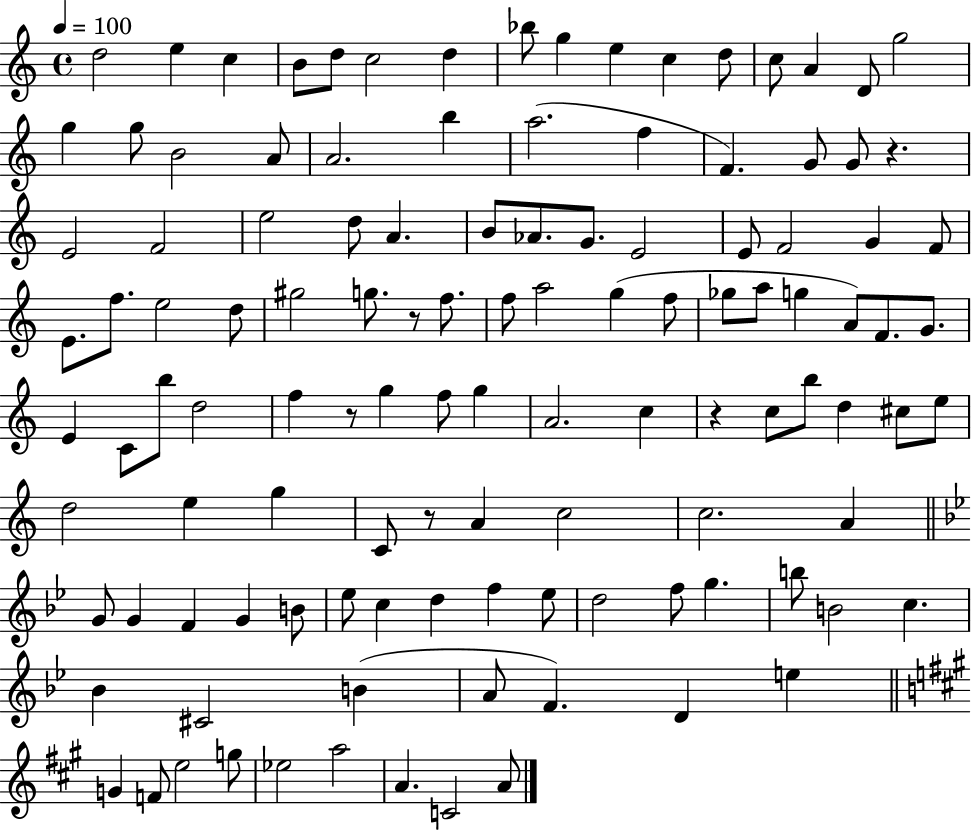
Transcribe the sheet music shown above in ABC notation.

X:1
T:
M:C
L:1/8
Q:1/4=100
K:C
d4 e2 c2 | B d c4 d2 | _b g2 e2 c2 d | c A2 D g4 |
g2 g B4 A | A6 b2 | (a6 f2 | F3) G G z3 |
E4 F4 | e4 d A3 | B _A3/2 G3/2 E4 | E F4 G2 F |
E3/2 f3/2 e4 d | ^g4 =g3/2 z f3/2 | f a4 (g2 f | _g a =g2 A) F3/2 =G3/2 |
E2 C b d4 | f2 z g2 f g2 | A6 c2 | z2 c b d2 ^c e |
d4 e2 g2 | C z A2 c4 | c6 A2 ||
K:Gm
G G2 F2 G2 =B | e c2 d2 f2 e | d4 f g3 | =b =B4 c3 |
B2 ^C4 (=B2 | A F3) D2 =e2 ||
K:A
=G2 =F e4 =g | _e4 a4 | A3 =C4 A |]